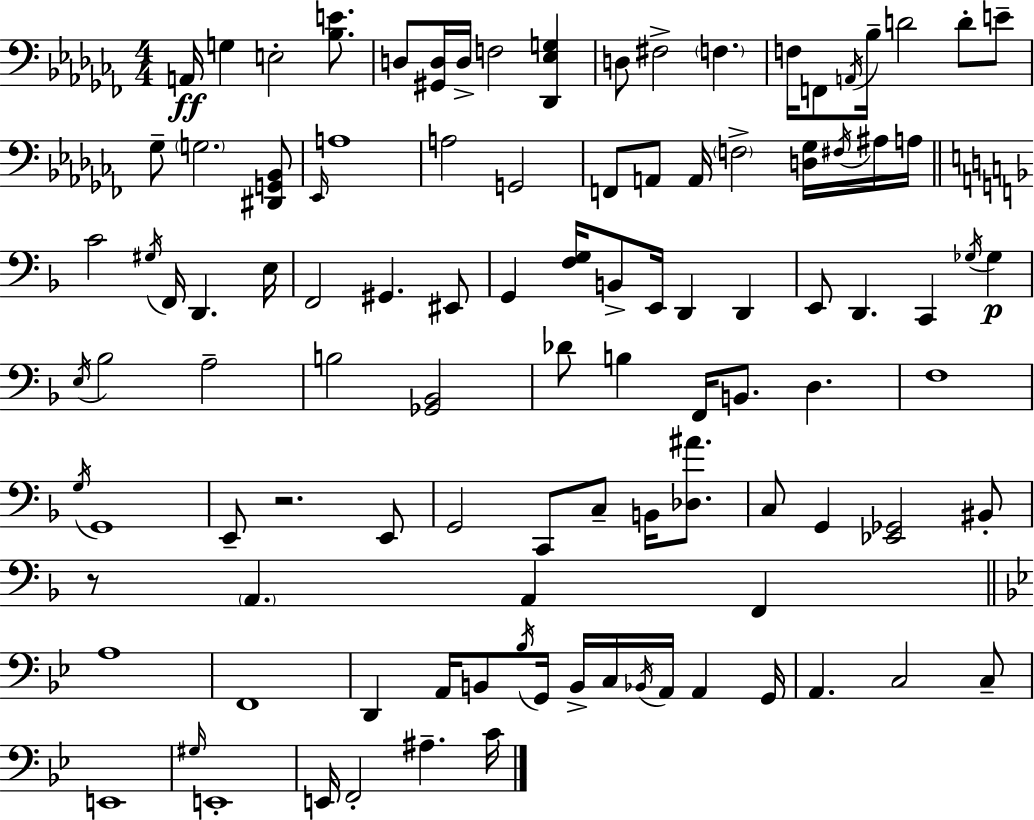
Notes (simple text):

A2/s G3/q E3/h [Bb3,E4]/e. D3/e [G#2,D3]/s D3/s F3/h [Db2,Eb3,G3]/q D3/e F#3/h F3/q. F3/s F2/e {A2/s} Bb3/s D4/h D4/e E4/e Gb3/e G3/h. [D#2,G2,Bb2]/e {Eb2/s} A3/w A3/h G2/h F2/e A2/e A2/s F3/h [D3,Gb3]/s {F#3/s} A#3/s A3/s C4/h {G#3/s} F2/s D2/q. E3/s F2/h G#2/q. E#2/e G2/q [F3,G3]/s B2/e E2/s D2/q D2/q E2/e D2/q. C2/q {Gb3/s} Gb3/q {E3/s} Bb3/h A3/h B3/h [Gb2,Bb2]/h Db4/e B3/q F2/s B2/e. D3/q. F3/w {G3/s} G2/w E2/e R/h. E2/e G2/h C2/e C3/e B2/s [Db3,A#4]/e. C3/e G2/q [Eb2,Gb2]/h B#2/e R/e A2/q. A2/q F2/q A3/w F2/w D2/q A2/s B2/e {Bb3/s} G2/s B2/s C3/s {Bb2/s} A2/s A2/q G2/s A2/q. C3/h C3/e E2/w {G#3/s} E2/w E2/s F2/h A#3/q. C4/s